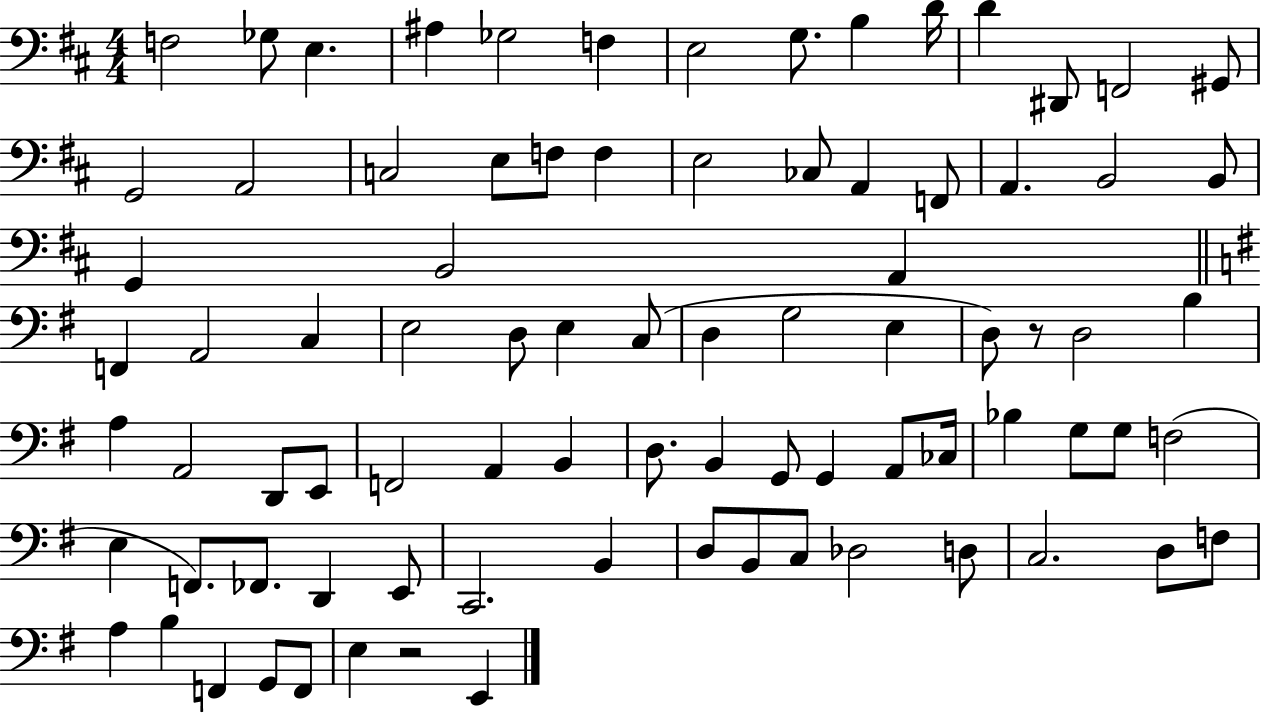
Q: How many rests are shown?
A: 2